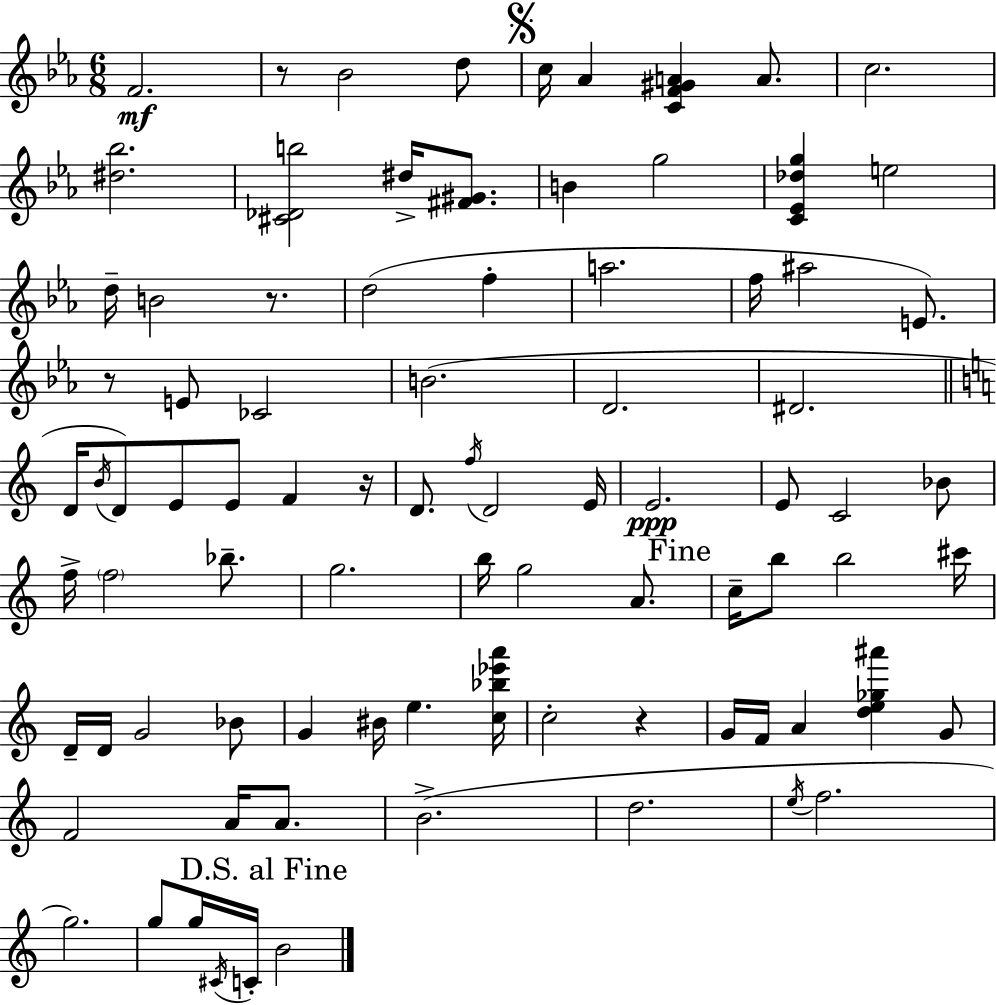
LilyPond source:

{
  \clef treble
  \numericTimeSignature
  \time 6/8
  \key c \minor
  f'2.\mf | r8 bes'2 d''8 | \mark \markup { \musicglyph "scripts.segno" } c''16 aes'4 <c' f' gis' a'>4 a'8. | c''2. | \break <dis'' bes''>2. | <cis' des' b''>2 dis''16-> <fis' gis'>8. | b'4 g''2 | <c' ees' des'' g''>4 e''2 | \break d''16-- b'2 r8. | d''2( f''4-. | a''2. | f''16 ais''2 e'8.) | \break r8 e'8 ces'2 | b'2.( | d'2. | dis'2. | \break \bar "||" \break \key a \minor d'16 \acciaccatura { b'16 }) d'8 e'8 e'8 f'4 r16 | d'8. \acciaccatura { f''16 } d'2 e'16 | e'2.\ppp | e'8 c'2 bes'8 | \break f''16-> \parenthesize f''2 bes''8.-- | g''2. | b''16 g''2 a'8. | \once \override Score.RehearsalMark.break-visibility = #begin-of-line-invisible \once \override Score.RehearsalMark.self-alignment-X = #RIGHT \mark "Fine" c''16-- b''8 b''2 cis'''16 | \break d'16-- d'16 g'2 bes'8 | g'4 bis'16 e''4. <c'' bes'' ees''' a'''>16 | c''2-. r4 | g'16 f'16 a'4 <d'' e'' ges'' ais'''>4 g'8 | \break f'2 a'16 a'8. | b'2.->( | d''2. | \acciaccatura { e''16 } f''2. | \break g''2.) | g''8 g''16 \acciaccatura { cis'16 } c'16-. b'2 | \once \override Score.RehearsalMark.break-visibility = #begin-of-line-invisible \once \override Score.RehearsalMark.self-alignment-X = #RIGHT \mark "D.S. al Fine" \bar "|."
}